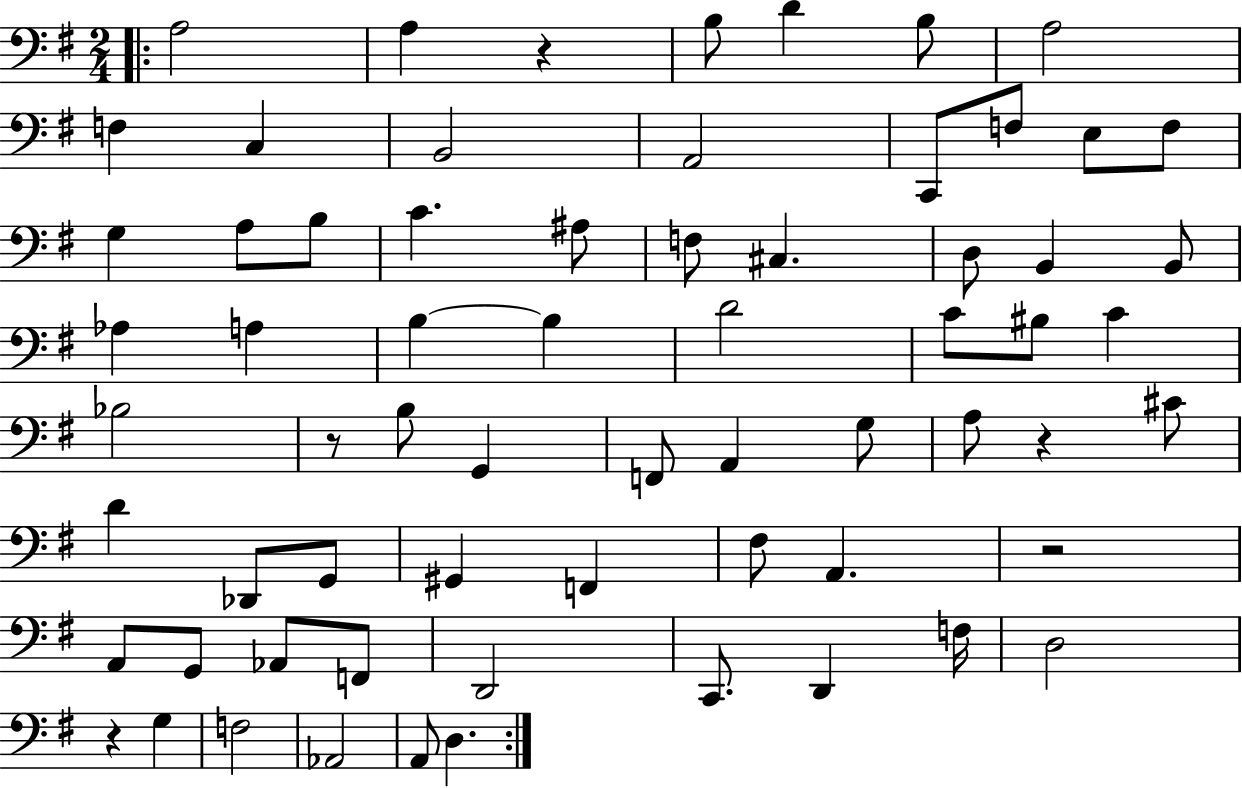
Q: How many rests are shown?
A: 5